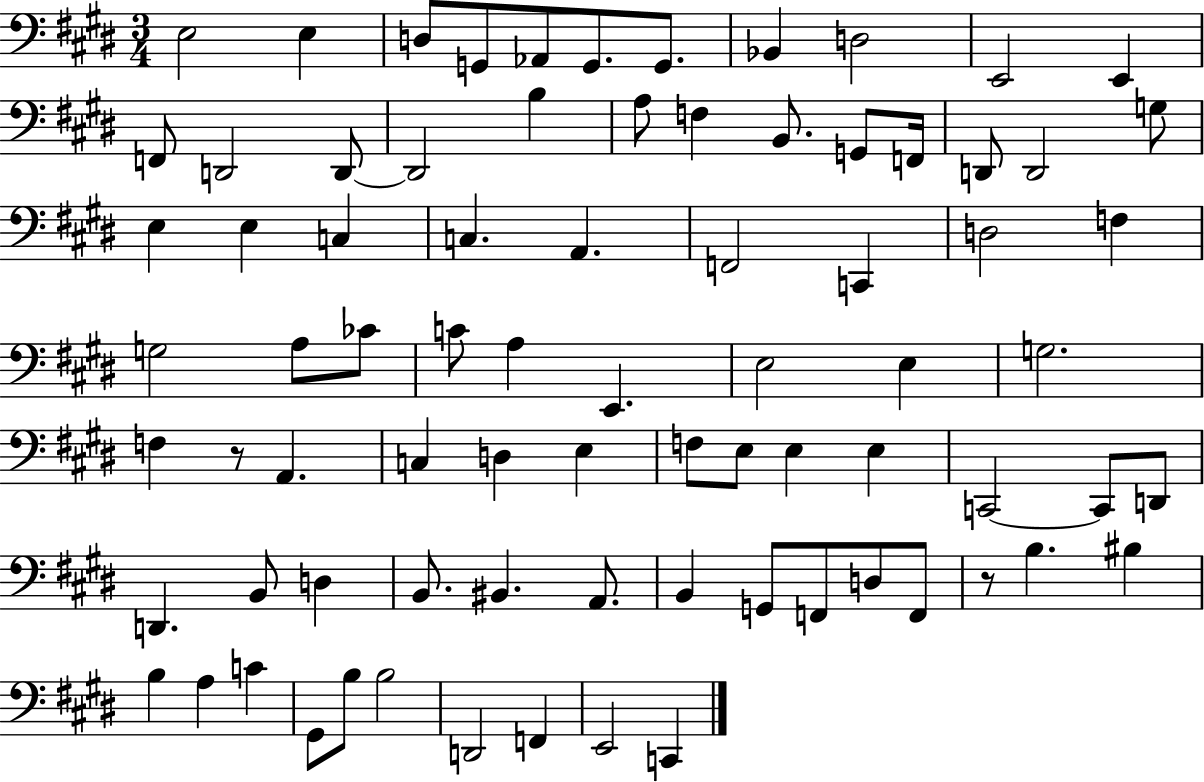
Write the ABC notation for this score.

X:1
T:
M:3/4
L:1/8
K:E clef=bass
E,4 E,2 | =D, =G,, _A,, =G,,3/2 =G,,3/2 | _B,,2 =D,4 | E,,4 E,,2 |
=F,, =D,,4 =D,,- | =D,,4 B,2 | A, =F,2 B,,3/2 =G,, =F,,/2 | =D,, =D,,4 =G, |
E,2 E,2 =C,2 | =C,3 A,,3 | =F,,4 =C,,2 | =D,4 =F,2 |
=G,4 A, _C | =C A,2 E,,3 | E,4 E,2 | =G,6 |
=F,2 z A,,3 | =C,2 =D,2 E,2 | =F, E, E,2 E,2 | =C,,4- =C,, =D,, |
=D,,3 B,, =D,2 | B,,3/2 ^B,,3 A,,3/2 | B,,2 =G,, =F,, =D, =F,, | z B,3 ^B,2 |
B,2 A,2 =C2 | G,, B, B,4 | =D,,4 =F,,2 | E,,4 =C,,2 |]